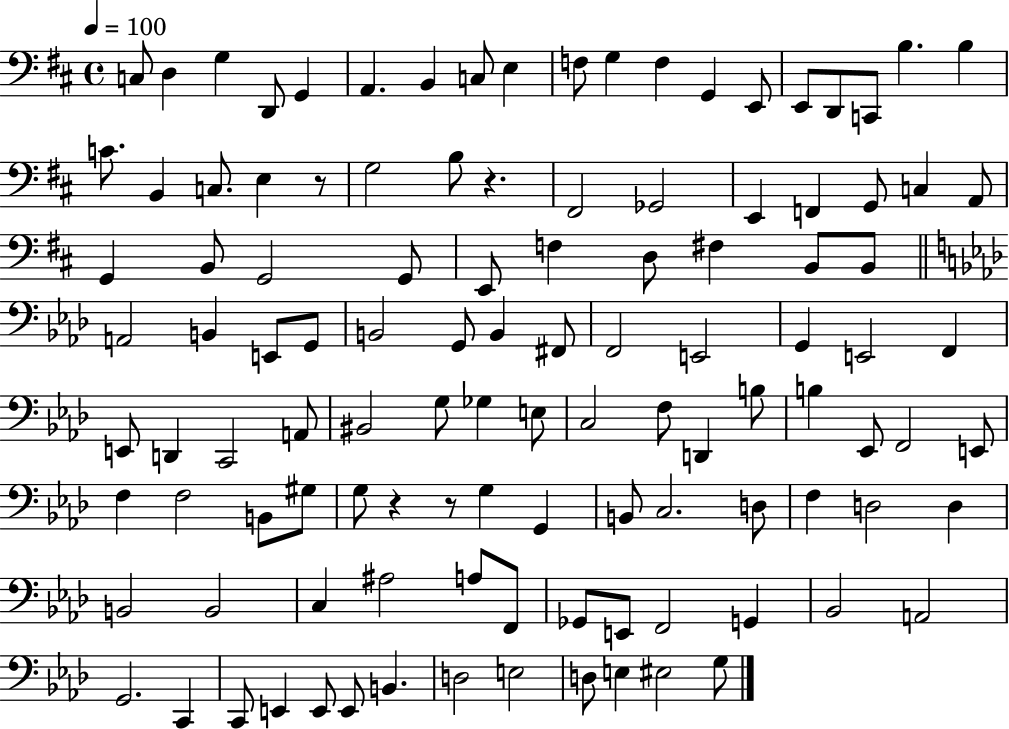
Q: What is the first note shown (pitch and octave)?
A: C3